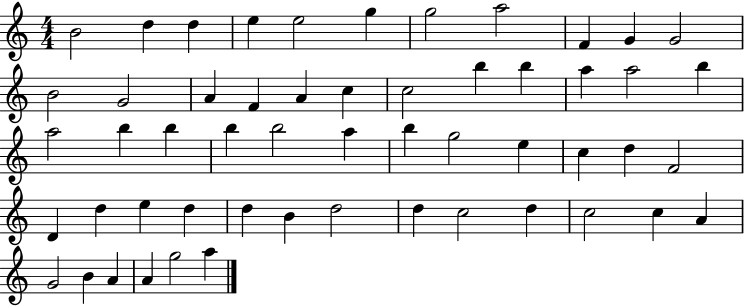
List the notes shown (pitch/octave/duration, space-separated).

B4/h D5/q D5/q E5/q E5/h G5/q G5/h A5/h F4/q G4/q G4/h B4/h G4/h A4/q F4/q A4/q C5/q C5/h B5/q B5/q A5/q A5/h B5/q A5/h B5/q B5/q B5/q B5/h A5/q B5/q G5/h E5/q C5/q D5/q F4/h D4/q D5/q E5/q D5/q D5/q B4/q D5/h D5/q C5/h D5/q C5/h C5/q A4/q G4/h B4/q A4/q A4/q G5/h A5/q